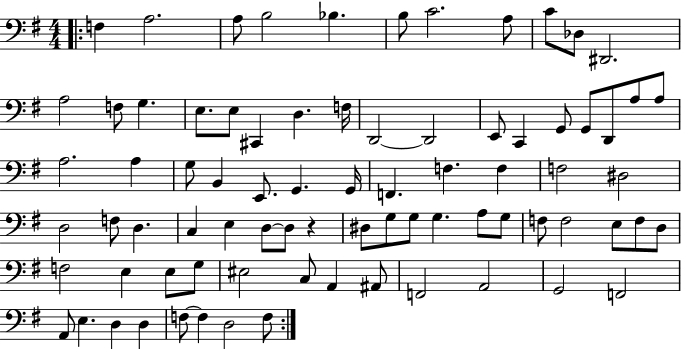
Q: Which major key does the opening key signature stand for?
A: G major